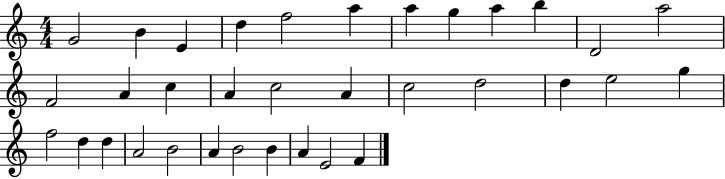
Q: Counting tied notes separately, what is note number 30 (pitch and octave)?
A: B4